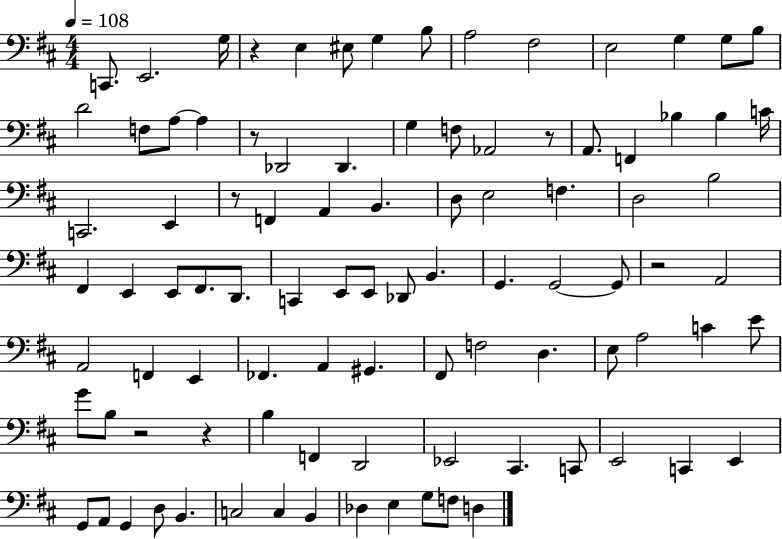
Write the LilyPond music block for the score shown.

{
  \clef bass
  \numericTimeSignature
  \time 4/4
  \key d \major
  \tempo 4 = 108
  c,8. e,2. g16 | r4 e4 eis8 g4 b8 | a2 fis2 | e2 g4 g8 b8 | \break d'2 f8 a8~ a4 | r8 des,2 des,4. | g4 f8 aes,2 r8 | a,8. f,4 bes4 bes4 c'16 | \break c,2. e,4 | r8 f,4 a,4 b,4. | d8 e2 f4. | d2 b2 | \break fis,4 e,4 e,8 fis,8. d,8. | c,4 e,8 e,8 des,8 b,4. | g,4. g,2~ g,8 | r2 a,2 | \break a,2 f,4 e,4 | fes,4. a,4 gis,4. | fis,8 f2 d4. | e8 a2 c'4 e'8 | \break g'8 b8 r2 r4 | b4 f,4 d,2 | ees,2 cis,4. c,8 | e,2 c,4 e,4 | \break g,8 a,8 g,4 d8 b,4. | c2 c4 b,4 | des4 e4 g8 f8 d4 | \bar "|."
}